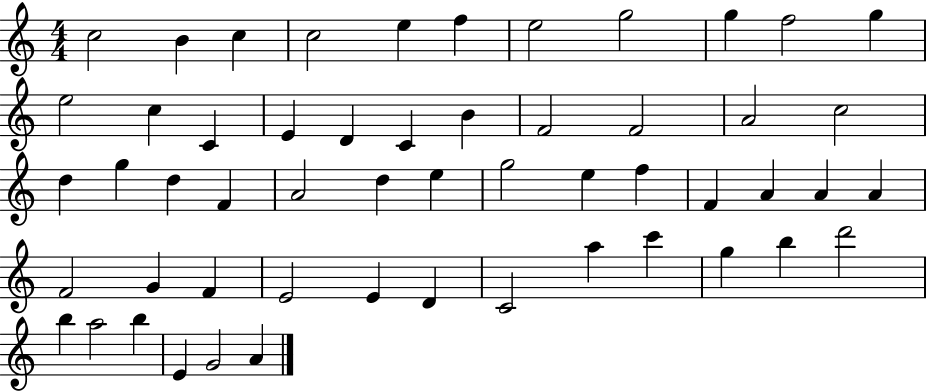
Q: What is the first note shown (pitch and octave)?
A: C5